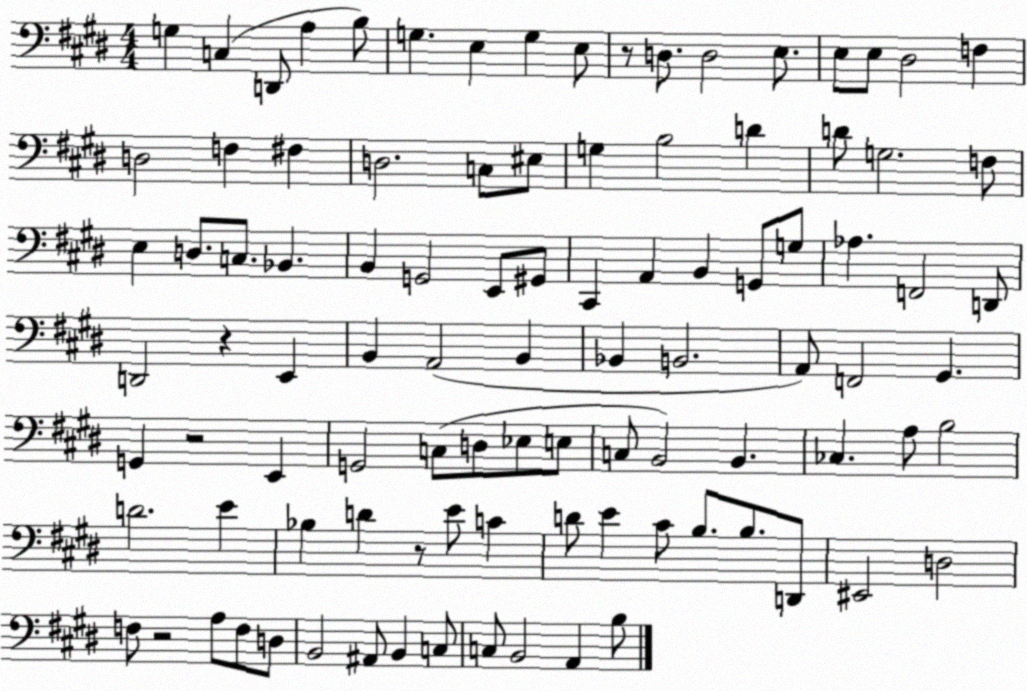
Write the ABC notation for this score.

X:1
T:
M:4/4
L:1/8
K:E clef=bass
=G,2 (=C,2 =D,, A,2 B,) | =G,3 E,2 =G,2 E, | z =D,3/2 =D,4 E,3/2 | E, E, D,4 =F,2 |
=D,4 =F,2 ^F,2 | =D,6 =C, ^E, | =G,2 B,4 =D2 | =D =G,6 =F, |
E,2 =D,3/2 =C,3/2 _B,,3 | B,,2 =G,,4 E,, ^G,, | C,,2 A,,2 B,,2 =G,, =G, | _A,3 =F,,4 =D,, |
=D,,4 z2 E,,2 | B,,2 (A,,4 B,,2 | _B,,2 =B,,6 | A,,) =F,,4 G,,3 |
=G,,2 z4 E,,2 | =G,,4 (=C, =D, _E, =E, | =C, B,,4) B,,3 | _C,3 A, B,4 |
=D6 E2 | _B,2 =D2 z E =C2 | =D E2 C B,3/2 B,3/2 =D,, | ^E,,4 =D,4 |
=F, z4 A, =F, =D, | B,,4 ^A,, B,,2 =C, | =C, B,,4 A,,2 B, |]